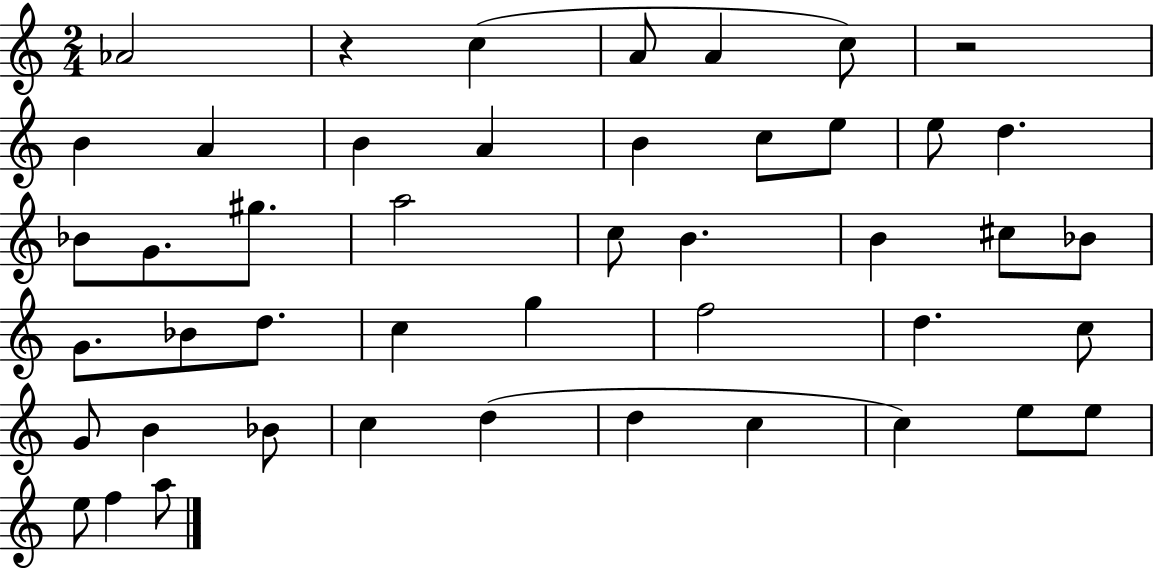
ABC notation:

X:1
T:
M:2/4
L:1/8
K:C
_A4 | z2 (c2 | A A2 c) | z4 |
B2 A2 | B2 A2 | B2 c e | e d3 |
_B G3/2 ^g3/2 | a4 | c B3 | B2 ^c _B |
G3/2 _B d3/2 | c2 g2 | f4 | d3 c |
G B2 _B | c2 (d2 | d2 c2 | c2) e e |
e f2 a |]